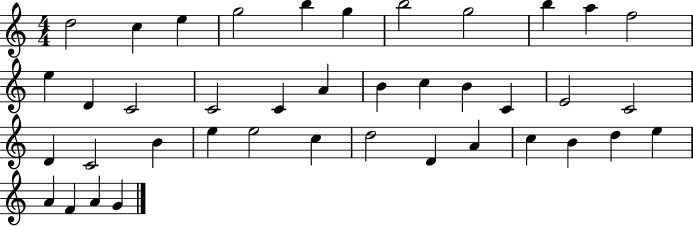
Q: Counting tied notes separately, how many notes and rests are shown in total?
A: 40